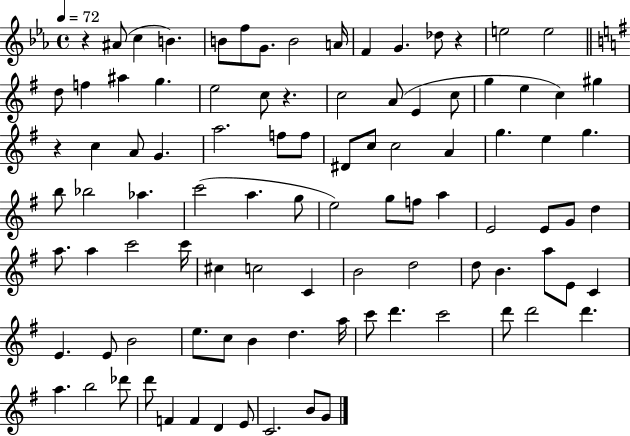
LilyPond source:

{
  \clef treble
  \time 4/4
  \defaultTimeSignature
  \key ees \major
  \tempo 4 = 72
  r4 ais'8( c''4 b'4.) | b'8 f''8 g'8. b'2 a'16 | f'4 g'4. des''8 r4 | e''2 e''2 | \break \bar "||" \break \key g \major d''8 f''4 ais''4 g''4. | e''2 c''8 r4. | c''2 a'8( e'4 c''8 | g''4 e''4 c''4) gis''4 | \break r4 c''4 a'8 g'4. | a''2. f''8 f''8 | dis'8 c''8 c''2 a'4 | g''4. e''4 g''4. | \break b''8 bes''2 aes''4. | c'''2( a''4. g''8 | e''2) g''8 f''8 a''4 | e'2 e'8 g'8 d''4 | \break a''8. a''4 c'''2 c'''16 | cis''4 c''2 c'4 | b'2 d''2 | d''8 b'4. a''8 e'8 c'4 | \break e'4. e'8 b'2 | e''8. c''8 b'4 d''4. a''16 | c'''8 d'''4. c'''2 | d'''8 d'''2 d'''4. | \break a''4. b''2 des'''8 | d'''8 f'4 f'4 d'4 e'8 | c'2. b'8 g'8 | \bar "|."
}